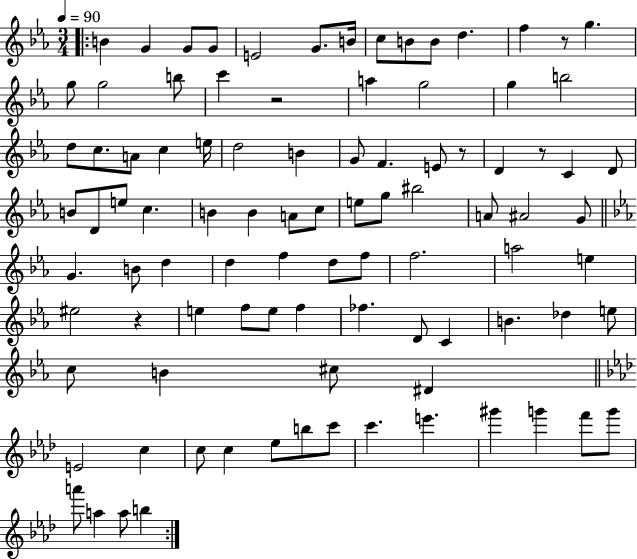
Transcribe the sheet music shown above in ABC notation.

X:1
T:
M:3/4
L:1/8
Q:1/4=90
K:Eb
|: =B2 G2 G G | =E4 G3/2 =B/2 | c =B =B d3 | f2 z g3 |
g g4 =b | c'2 z4 | =a2 g4 | g2 =b4 |
d c3/2 =A c2 =e/2 | d4 =B2 | G F3 =E z | D2 z C2 D |
=B D =e c3 | =B2 =B2 =A c | =e g ^b4 | =A ^A4 G ||
K:Eb
G3 =B d2 | d2 f2 d f | f6 | =a4 =e2 |
^e4 z2 | =e2 f =e f2 | _f3 D C2 | =B3 _d2 =e |
c =B2 ^c ^D2 ||
K:Fm
=E4 c2 | c c2 e =b c' | c'3 =e'3 | ^g'2 =g'2 f' =g' |
=a' =a2 =a =b2 :|